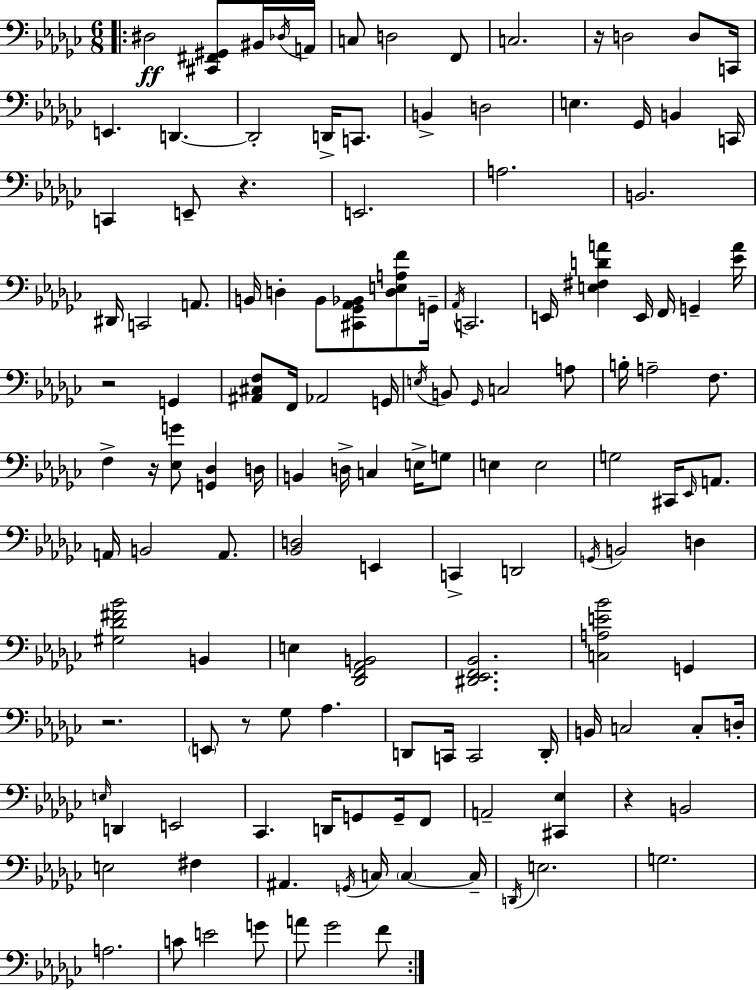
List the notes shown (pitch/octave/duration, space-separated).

D#3/h [C#2,F#2,G#2]/e B#2/s {Db3/s} A2/s C3/e D3/h F2/e C3/h. R/s D3/h D3/e C2/s E2/q. D2/q. D2/h D2/s C2/e. B2/q D3/h E3/q. Gb2/s B2/q C2/s C2/q E2/e R/q. E2/h. A3/h. B2/h. D#2/s C2/h A2/e. B2/s D3/q B2/e [C#2,Gb2,Ab2,Bb2]/e [D3,E3,A3,F4]/e G2/s {Ab2/s} C2/h. E2/s [E3,F#3,D4,A4]/q E2/s F2/s G2/q [Eb4,A4]/s R/h G2/q [A#2,C#3,F3]/e F2/s Ab2/h G2/s {E3/s} B2/e {Gb2/s} C3/h A3/e B3/s A3/h F3/e. F3/q R/s [Eb3,G4]/e [G2,Db3]/q D3/s B2/q D3/s C3/q E3/s G3/e E3/q E3/h G3/h C#2/s {Eb2/s} A2/e. A2/s B2/h A2/e. [Bb2,D3]/h E2/q C2/q D2/h {G2/s} B2/h D3/q [G#3,Db4,F#4,Bb4]/h B2/q E3/q [Db2,F2,Ab2,B2]/h [D#2,Eb2,F2,Bb2]/h. [C3,A3,E4,Bb4]/h G2/q R/h. E2/e R/e Gb3/e Ab3/q. D2/e C2/s C2/h D2/s B2/s C3/h C3/e D3/s {E3/s} D2/q E2/h Cb2/q. D2/s G2/e G2/s F2/e A2/h [C#2,Eb3]/q R/q B2/h E3/h F#3/q A#2/q. {G2/s} C3/s C3/q C3/s {D2/s} E3/h. G3/h. A3/h. C4/e E4/h G4/e A4/e Gb4/h F4/e